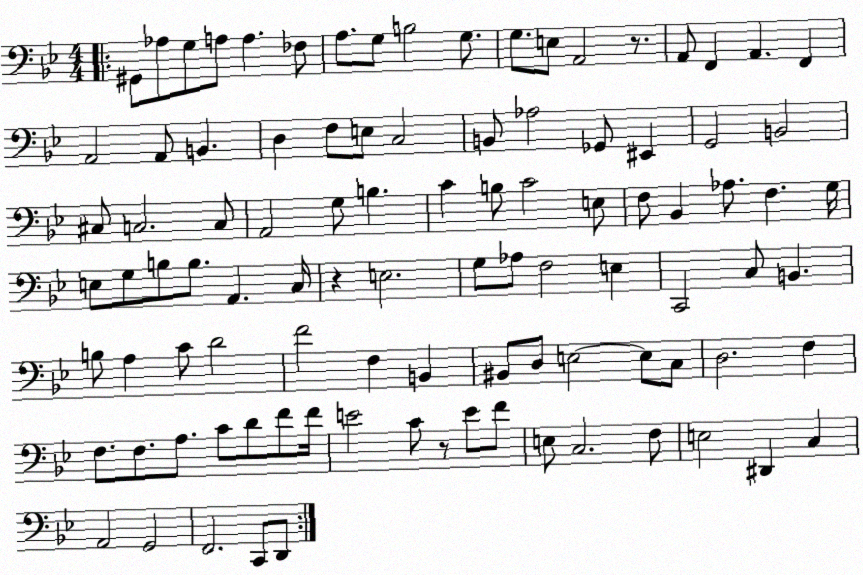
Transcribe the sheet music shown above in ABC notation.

X:1
T:
M:4/4
L:1/8
K:Bb clef=bass
|: ^G,, _A, =G, =A, =A,3 _F, | A,3/2 G, =B,4 G,3/2 | G,3/2 =E, A,,4 z3/2 | A,, F,,2 A,,3 F,,2 |
A,,4 A,, =B,,3 | D,2 F, =E, C,4 | =B,, _A,4 _G,, ^E,,2 | G,,4 =B,,4 |
^C, =C,6 =C, | A,,4 G, =B,3 | C2 =B, C4 =E, | F, B,,2 _A,3/2 F,3 G,/2 |
=E, G, =B, =B,3/2 A,,3 C,/2 | z2 =E,6 | G, _A, F,4 =E,2 | C,,4 C, =B,,3 |
=B, A,2 C D4 | F4 F,2 =B,,2 | ^B,, D, =E,4- =E, C, | D,6 F,2 |
F,3/2 F,3/2 A,3/2 C D F F/2 | =E4 C z =E F | =E, C,6 F, | =E,4 ^D,,2 C,2 |
A,,4 G,,4 | F,,6 C,, D,, :|